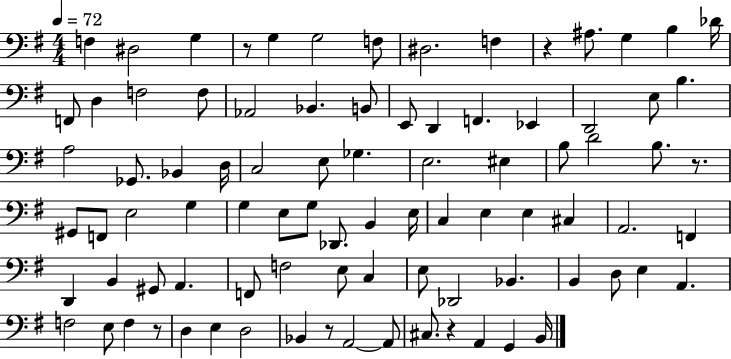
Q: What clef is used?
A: bass